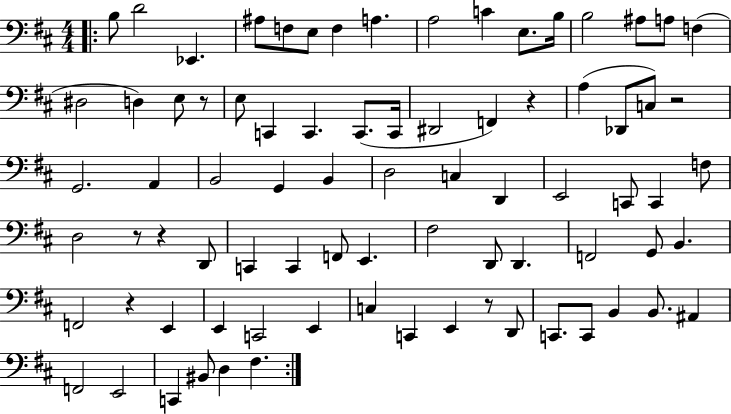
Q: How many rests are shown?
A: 7